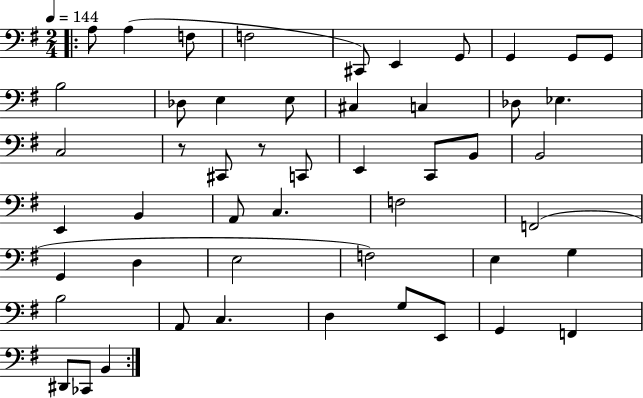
A3/e A3/q F3/e F3/h C#2/e E2/q G2/e G2/q G2/e G2/e B3/h Db3/e E3/q E3/e C#3/q C3/q Db3/e Eb3/q. C3/h R/e C#2/e R/e C2/e E2/q C2/e B2/e B2/h E2/q B2/q A2/e C3/q. F3/h F2/h G2/q D3/q E3/h F3/h E3/q G3/q B3/h A2/e C3/q. D3/q G3/e E2/e G2/q F2/q D#2/e Cb2/e B2/q